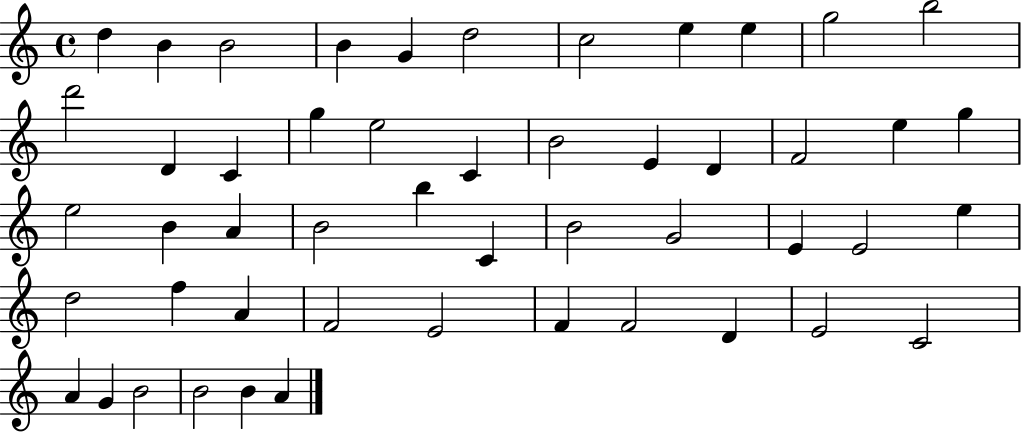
D5/q B4/q B4/h B4/q G4/q D5/h C5/h E5/q E5/q G5/h B5/h D6/h D4/q C4/q G5/q E5/h C4/q B4/h E4/q D4/q F4/h E5/q G5/q E5/h B4/q A4/q B4/h B5/q C4/q B4/h G4/h E4/q E4/h E5/q D5/h F5/q A4/q F4/h E4/h F4/q F4/h D4/q E4/h C4/h A4/q G4/q B4/h B4/h B4/q A4/q